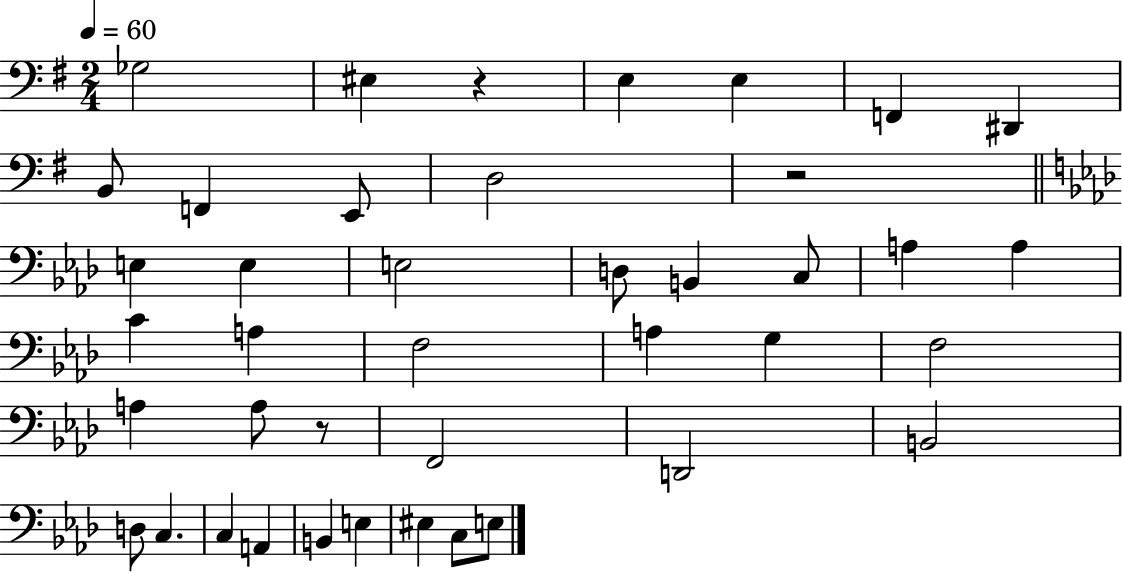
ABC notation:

X:1
T:
M:2/4
L:1/8
Q:1/4=60
K:G clef=bass
_G,4 | ^E,2 z2 | E,2 E,2 | =F,,2 ^D,,2 |
B,, =F,,2 E,, | D,4 | z4 ||
K:Ab clef=bass
=E,2 =E,2 | =E,4 | =D, =B,,2 C, | =A,2 =A,2 |
C2 =A,2 | F,4 | =A,2 G,2 | F,4 |
=A,2 =A, z | F,,4 | =D,,4 | =B,,4 |
=D, C,3 | C,2 =A,,2 | =B,,2 =E,2 | ^E,2 C, =E, |]